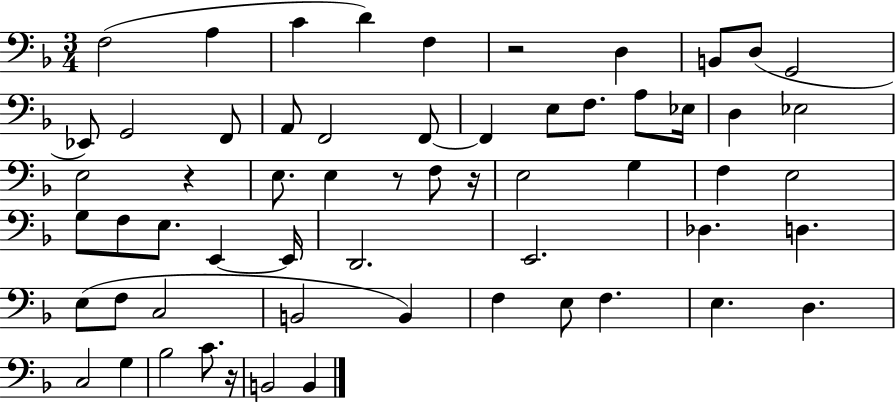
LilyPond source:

{
  \clef bass
  \numericTimeSignature
  \time 3/4
  \key f \major
  f2( a4 | c'4 d'4) f4 | r2 d4 | b,8 d8( g,2 | \break ees,8) g,2 f,8 | a,8 f,2 f,8~ | f,4 e8 f8. a8 ees16 | d4 ees2 | \break e2 r4 | e8. e4 r8 f8 r16 | e2 g4 | f4 e2 | \break g8 f8 e8. e,4~ e,16 | d,2. | e,2. | des4. d4. | \break e8( f8 c2 | b,2 b,4) | f4 e8 f4. | e4. d4. | \break c2 g4 | bes2 c'8. r16 | b,2 b,4 | \bar "|."
}